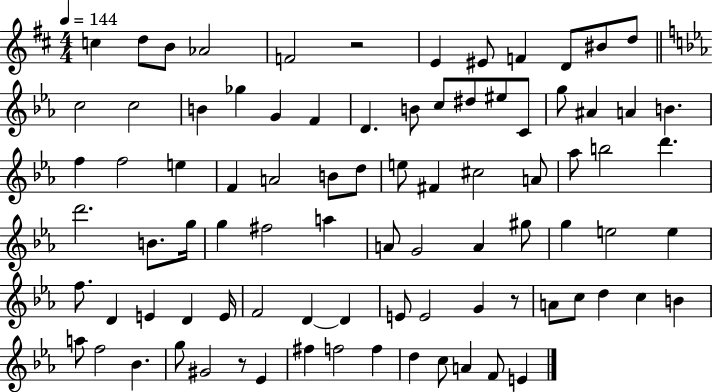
{
  \clef treble
  \numericTimeSignature
  \time 4/4
  \key d \major
  \tempo 4 = 144
  c''4 d''8 b'8 aes'2 | f'2 r2 | e'4 eis'8 f'4 d'8 bis'8 d''8 | \bar "||" \break \key ees \major c''2 c''2 | b'4 ges''4 g'4 f'4 | d'4. b'8 c''8 dis''8 eis''8 c'8 | g''8 ais'4 a'4 b'4. | \break f''4 f''2 e''4 | f'4 a'2 b'8 d''8 | e''8 fis'4 cis''2 a'8 | aes''8 b''2 d'''4. | \break d'''2. b'8. g''16 | g''4 fis''2 a''4 | a'8 g'2 a'4 gis''8 | g''4 e''2 e''4 | \break f''8. d'4 e'4 d'4 e'16 | f'2 d'4~ d'4 | e'8 e'2 g'4 r8 | a'8 c''8 d''4 c''4 b'4 | \break a''8 f''2 bes'4. | g''8 gis'2 r8 ees'4 | fis''4 f''2 f''4 | d''4 c''8 a'4 f'8 e'4 | \break \bar "|."
}